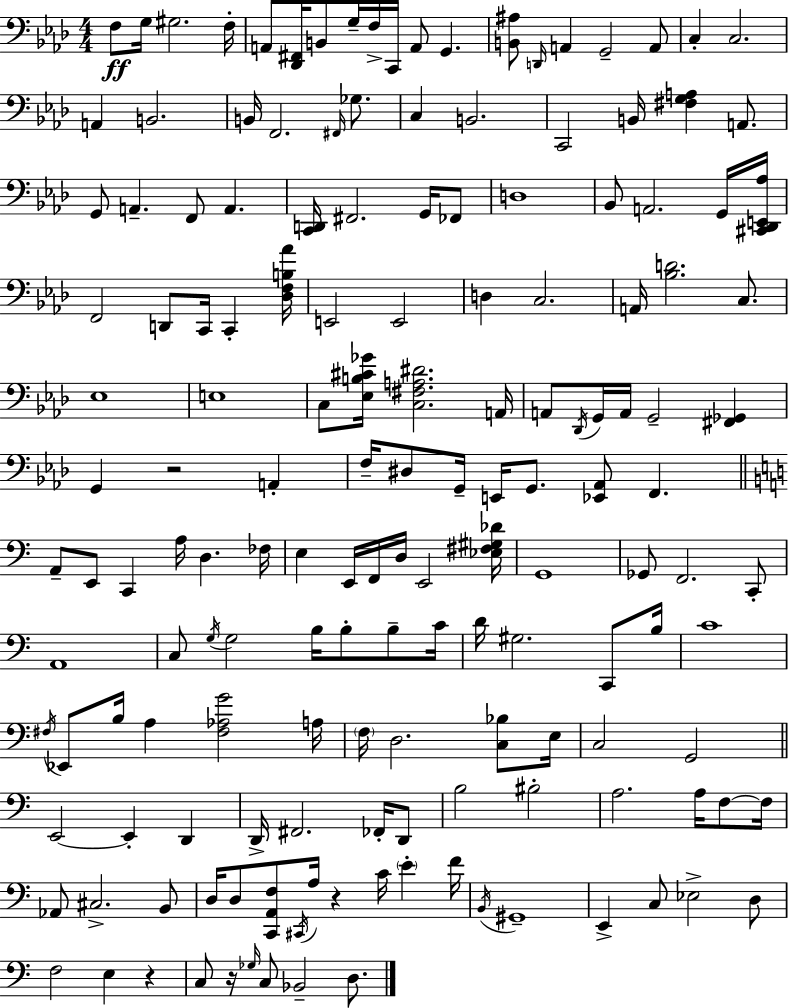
X:1
T:
M:4/4
L:1/8
K:Fm clef=bass
!ff!F, G,/2 ^G,6 .F,/2 | =A,, [D,,^F,,]/2 =B,, !tenuto!G,/2 !accent!=F,/2 C,,/2 =A,, G,,3 | [=B,,^A,] {=D,,/2} =A,,2 !tenuto!G,,4 =A,, | .C,2 C,6 |
=A,,2 =B,,6 | =B,,/2 F,,6 {^F,,/2} _G,3/2 | C,2 =B,,6 | C,,4 =B,,/2 [^F,G,=A,]2 =A,,3/2 |
G,, !tenuto!=A,,3 F,, =A,,3 | [C,,=D,,]/2 ^F,,6 G,,/2 _F,, | =D,8 | B,, =A,,6 G,,/2 [^C,,D,,=E,,_A,]/2 |
F,,4 =D,, C,,/2 .C,,2 [_D,F,=B,A]/2 | =E,,4 =E,,4 | =D,2 C,6 | =A,,/2 [B,=D]6 C,3/2 |
E,8 | =E,8 | C, [E,=B,^C_G]/2 [=C,^F,=A,^D]6 =A,,/2 | =A,, {/D,,/2} G,,/2 =A,,/2 !tenuto!G,,4 [^F,,_G,,]2 |
G,,2 z4 .=A,,2 | !tenuto!F,/2 ^D, !tenuto!G,,/2 =E,,/2 G,,3/2 [_E,,A,,] F,,3 ||
K:C clef=bass
!tenuto!A,, E,, C,,2 A,/2 D,3 _F,/2 | E,2 E,,/2 F,,/2 D,/2 E,,4 [_E,^F,^G,_D]/2 | G,,8 | _G,, F,,6 .C,, |
A,,8 | C, {/G,/2} G,4 B,/2 .B, !tenuto!B, C/2 | D/2 ^G,6 C,, B,/2 | C8 |
{/^F,/2} _E,, B,/2 A,2 [^F,_A,G]4 =A,/2 | F,/2 D,6 [C,_B,] E,/2 | C,4 G,,4 ||
K:C clef=bass
E,,4- .E,,2 D,,2 | !accent!D,,/2 ^F,,6 ._F,,/2 D,, | B,4 .^B,4 | A,6 A,/2 F,- F,/2 |
_A,, !accent!^C,6 B,, | D,/2 D, [C,,A,,F,] {/^C,,/2} A,/2 z2 =C/2 .E2 F/2 | {/B,,/2} !tenuto!^G,,8 | !accent!E,,2 C, !accent!_E,4 D, |
F,4 E,2 z2 | C, z/2 {_G,/2} C, !tenuto!_B,,4 D,3/2 |]